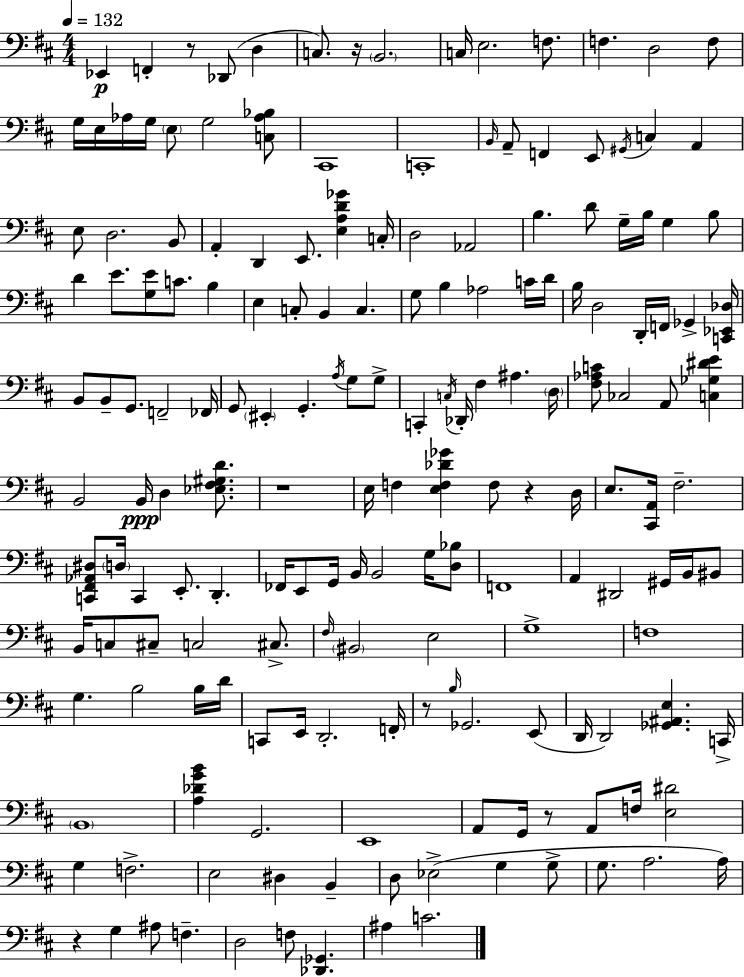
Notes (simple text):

Eb2/q F2/q R/e Db2/e D3/q C3/e. R/s B2/h. C3/s E3/h. F3/e. F3/q. D3/h F3/e G3/s E3/s Ab3/s G3/s E3/e G3/h [C3,Ab3,Bb3]/e C#2/w C2/w {B2/s} A2/e F2/q E2/e {G#2/s} C3/q A2/q E3/e D3/h. B2/e A2/q D2/q E2/e. [E3,A3,D4,Gb4]/q C3/s D3/h Ab2/h B3/q. D4/e G3/s B3/s G3/q B3/e D4/q E4/e. [G3,E4]/e C4/e. B3/q E3/q C3/e B2/q C3/q. G3/e B3/q Ab3/h C4/s D4/s B3/s D3/h D2/s F2/s Gb2/q [C2,Eb2,Db3]/s B2/e B2/e G2/e. F2/h Fb2/s G2/e E#2/q G2/q. {A3/s} G3/e G3/e C2/q {C3/s} Db2/s F#3/q A#3/q. D3/s [F#3,Ab3,C4]/e Cb3/h A2/e [C3,Gb3,D#4,E4]/q B2/h B2/s D3/q [Eb3,F#3,G#3,D4]/e. R/w E3/s F3/q [E3,F3,Db4,Gb4]/q F3/e R/q D3/s E3/e. [C#2,A2]/s F#3/h. [C2,F#2,Ab2,D#3]/e D3/s C2/q E2/e. D2/q. Fb2/s E2/e G2/s B2/s B2/h G3/s [D3,Bb3]/e F2/w A2/q D#2/h G#2/s B2/s B#2/e B2/s C3/e C#3/e C3/h C#3/e. {F#3/s} B#2/h E3/h G3/w F3/w G3/q. B3/h B3/s D4/s C2/e E2/s D2/h. F2/s R/e {B3/s} Gb2/h. E2/e D2/s D2/h [Gb2,A#2,E3]/q. C2/s B2/w [A3,Db4,G4,B4]/q G2/h. E2/w A2/e G2/s R/e A2/e F3/s [E3,D#4]/h G3/q F3/h. E3/h D#3/q B2/q D3/e Eb3/h G3/q G3/e G3/e. A3/h. A3/s R/q G3/q A#3/e F3/q. D3/h F3/e [Db2,Gb2]/q. A#3/q C4/h.